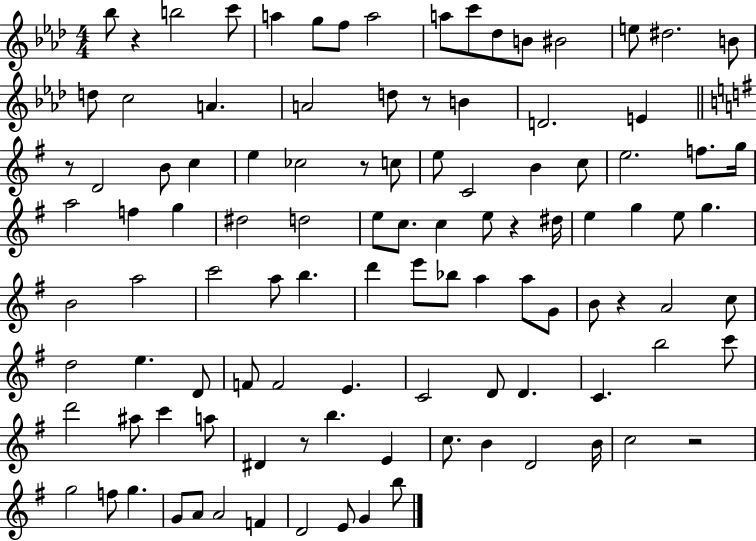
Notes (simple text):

Bb5/e R/q B5/h C6/e A5/q G5/e F5/e A5/h A5/e C6/e Db5/e B4/e B#4/h E5/e D#5/h. B4/e D5/e C5/h A4/q. A4/h D5/e R/e B4/q D4/h. E4/q R/e D4/h B4/e C5/q E5/q Cb5/h R/e C5/e E5/e C4/h B4/q C5/e E5/h. F5/e. G5/s A5/h F5/q G5/q D#5/h D5/h E5/e C5/e. C5/q E5/e R/q D#5/s E5/q G5/q E5/e G5/q. B4/h A5/h C6/h A5/e B5/q. D6/q E6/e Bb5/e A5/q A5/e G4/e B4/e R/q A4/h C5/e D5/h E5/q. D4/e F4/e F4/h E4/q. C4/h D4/e D4/q. C4/q. B5/h C6/e D6/h A#5/e C6/q A5/e D#4/q R/e B5/q. E4/q C5/e. B4/q D4/h B4/s C5/h R/h G5/h F5/e G5/q. G4/e A4/e A4/h F4/q D4/h E4/e G4/q B5/e